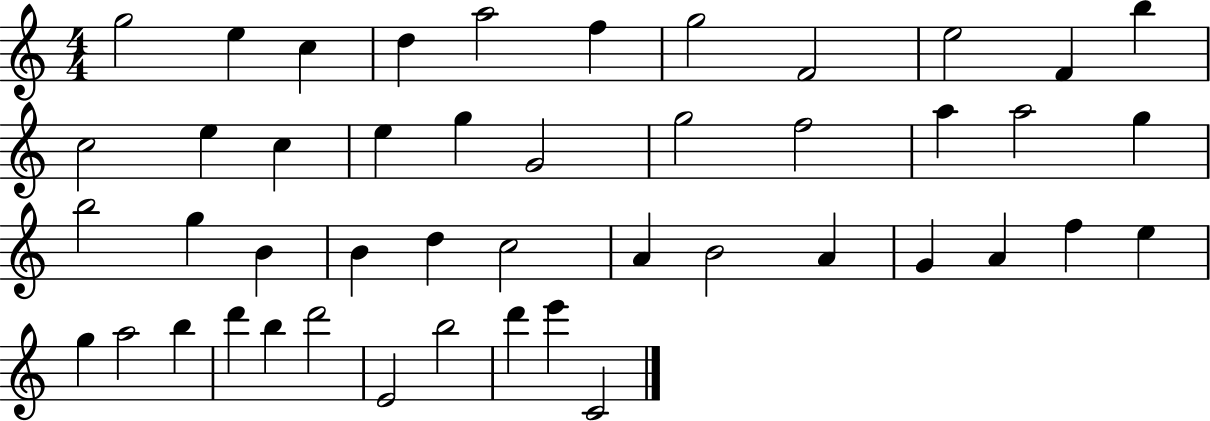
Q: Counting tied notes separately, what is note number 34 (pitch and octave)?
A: F5